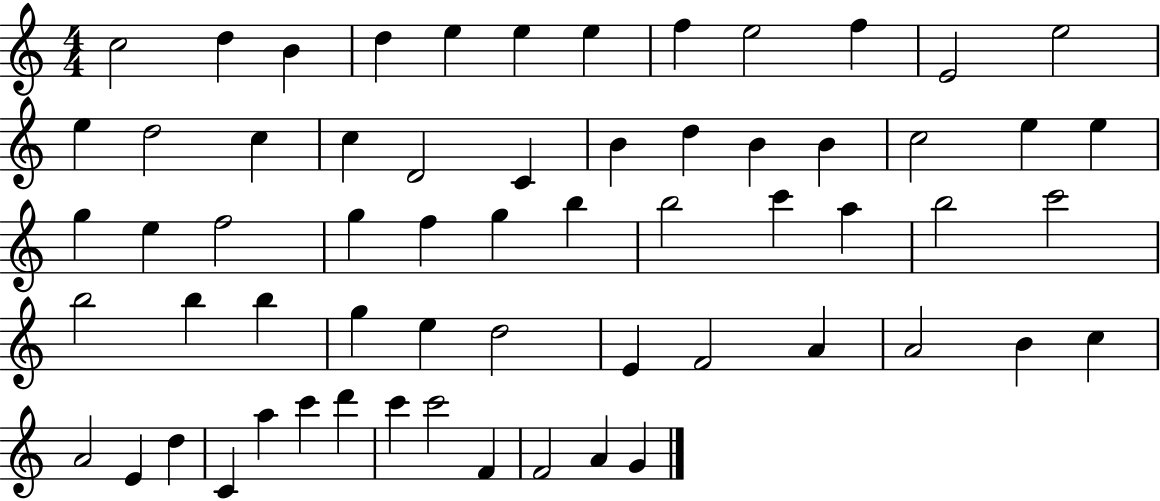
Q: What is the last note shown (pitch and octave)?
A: G4